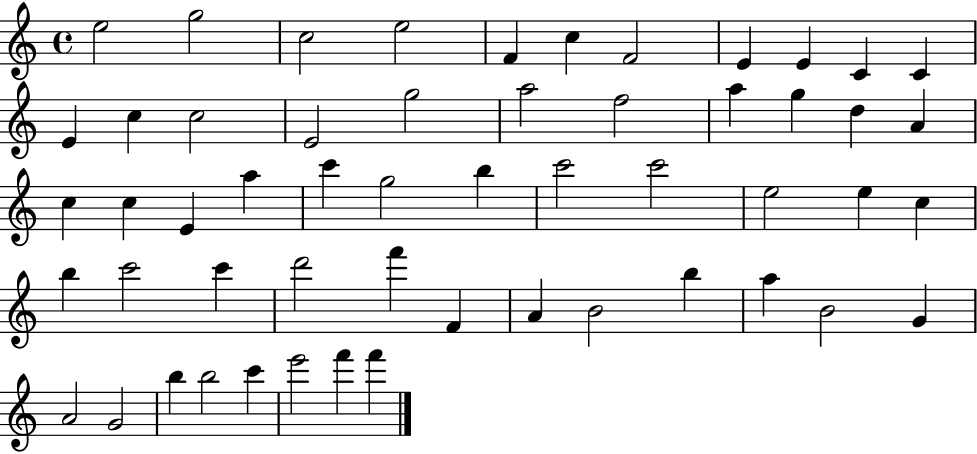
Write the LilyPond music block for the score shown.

{
  \clef treble
  \time 4/4
  \defaultTimeSignature
  \key c \major
  e''2 g''2 | c''2 e''2 | f'4 c''4 f'2 | e'4 e'4 c'4 c'4 | \break e'4 c''4 c''2 | e'2 g''2 | a''2 f''2 | a''4 g''4 d''4 a'4 | \break c''4 c''4 e'4 a''4 | c'''4 g''2 b''4 | c'''2 c'''2 | e''2 e''4 c''4 | \break b''4 c'''2 c'''4 | d'''2 f'''4 f'4 | a'4 b'2 b''4 | a''4 b'2 g'4 | \break a'2 g'2 | b''4 b''2 c'''4 | e'''2 f'''4 f'''4 | \bar "|."
}